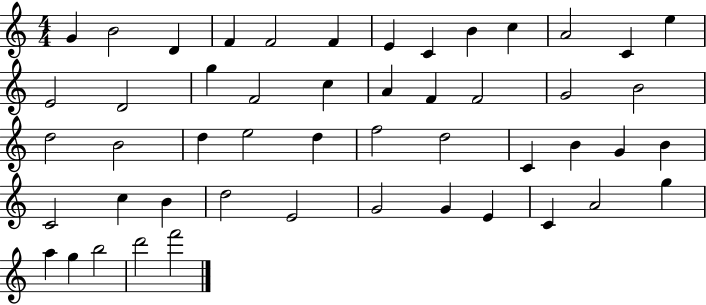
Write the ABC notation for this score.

X:1
T:
M:4/4
L:1/8
K:C
G2 B4 D2 | F2 F4 F2 | E2 C2 B2 c2 | A4 C2 e2 |
E4 D4 | g2 F4 c2 | A2 F2 F4 | G4 B4 |
d4 B4 | d2 e4 d2 | f4 d4 | C2 B2 G2 B2 |
C4 c2 B2 | d4 E4 | G4 G2 E2 | C2 A4 g2 |
a2 g2 b4 | d'4 f'4 |]